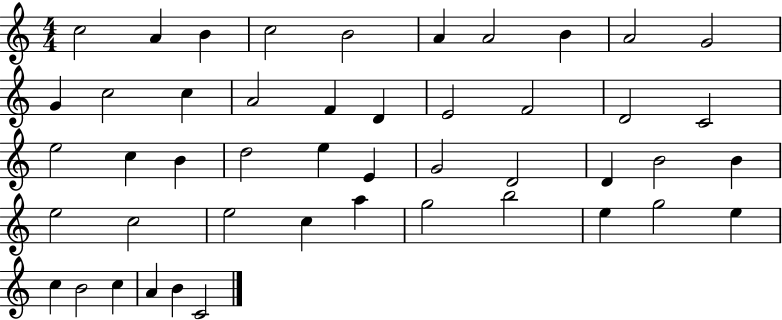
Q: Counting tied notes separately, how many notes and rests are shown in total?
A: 47